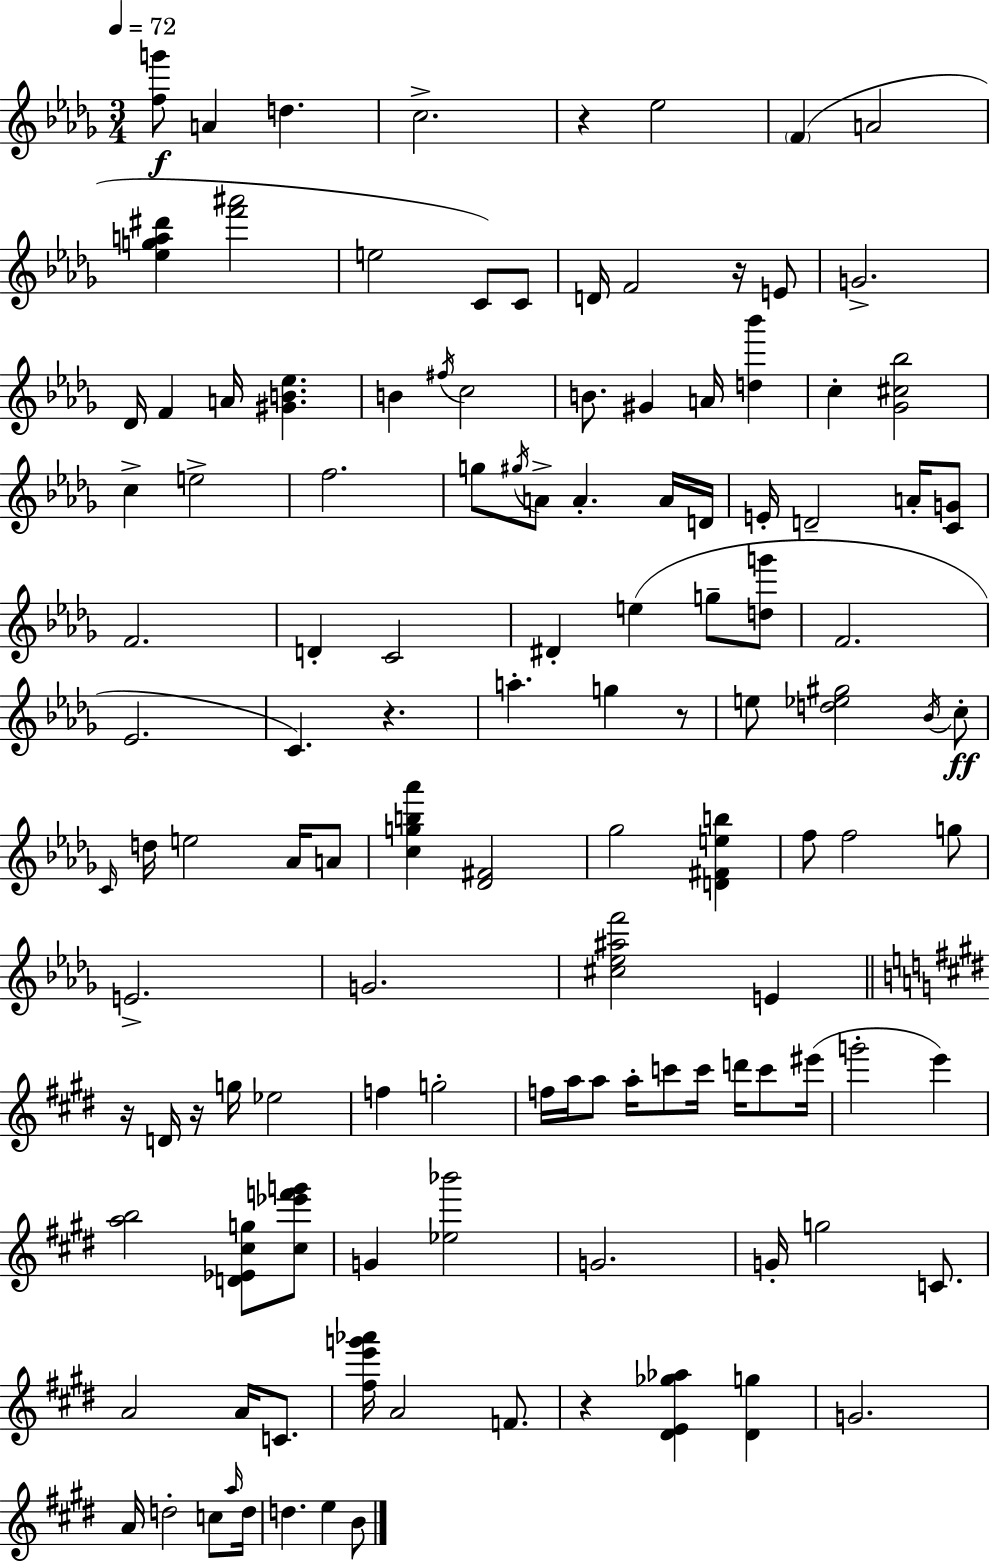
[F5,G6]/e A4/q D5/q. C5/h. R/q Eb5/h F4/q A4/h [Eb5,G5,A5,D#6]/q [F6,A#6]/h E5/h C4/e C4/e D4/s F4/h R/s E4/e G4/h. Db4/s F4/q A4/s [G#4,B4,Eb5]/q. B4/q {F#5/s} C5/h B4/e. G#4/q A4/s [D5,Bb6]/q C5/q [Gb4,C#5,Bb5]/h C5/q E5/h F5/h. G5/e {G#5/s} A4/e A4/q. A4/s D4/s E4/s D4/h A4/s [C4,G4]/e F4/h. D4/q C4/h D#4/q E5/q G5/e [D5,G6]/e F4/h. Eb4/h. C4/q. R/q. A5/q. G5/q R/e E5/e [D5,Eb5,G#5]/h {Bb4/s} C5/e {C4/s} D5/s E5/h Ab4/s A4/e [C5,G5,B5,Ab6]/q [Db4,F#4]/h Gb5/h [D4,F#4,E5,B5]/q F5/e F5/h G5/e E4/h. G4/h. [C#5,Eb5,A#5,F6]/h E4/q R/s D4/s R/s G5/s Eb5/h F5/q G5/h F5/s A5/s A5/e A5/s C6/e C6/s D6/s C6/e E#6/s G6/h E6/q [A5,B5]/h [D4,Eb4,C#5,G5]/e [C#5,Eb6,F6,G6]/e G4/q [Eb5,Bb6]/h G4/h. G4/s G5/h C4/e. A4/h A4/s C4/e. [F#5,E6,G6,Ab6]/s A4/h F4/e. R/q [D#4,E4,Gb5,Ab5]/q [D#4,G5]/q G4/h. A4/s D5/h C5/e {A5/s} D5/s D5/q. E5/q B4/e